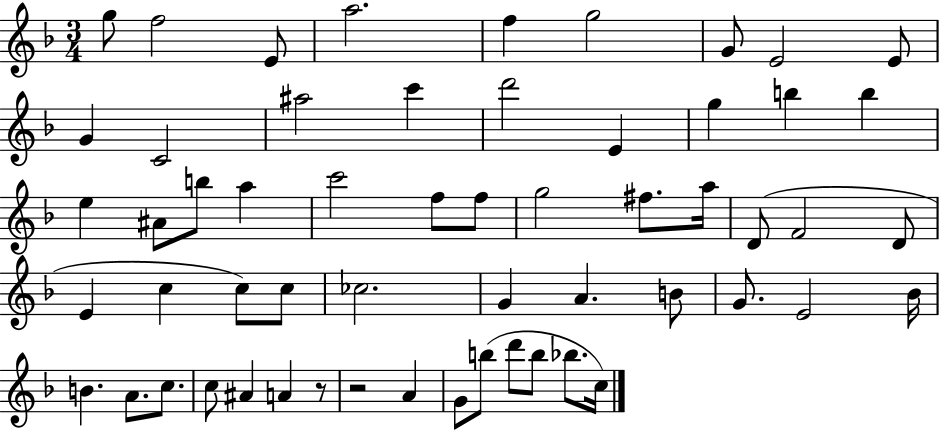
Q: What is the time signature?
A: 3/4